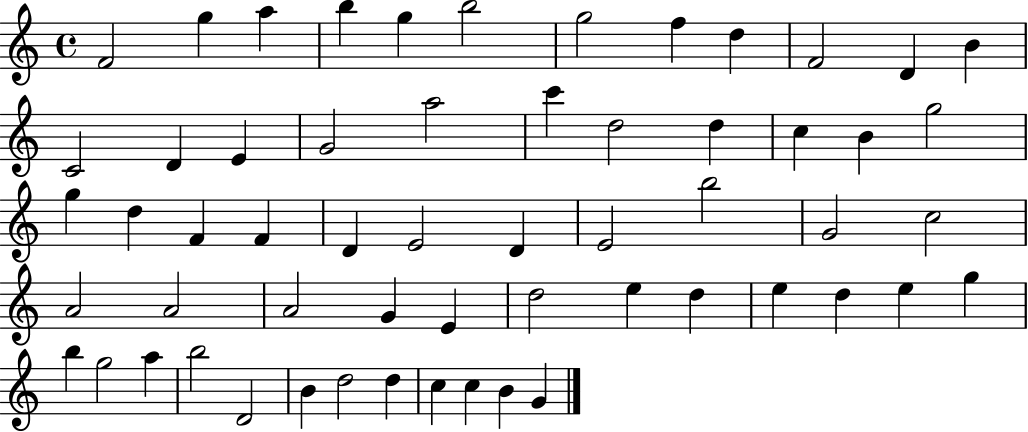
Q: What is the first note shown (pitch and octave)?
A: F4